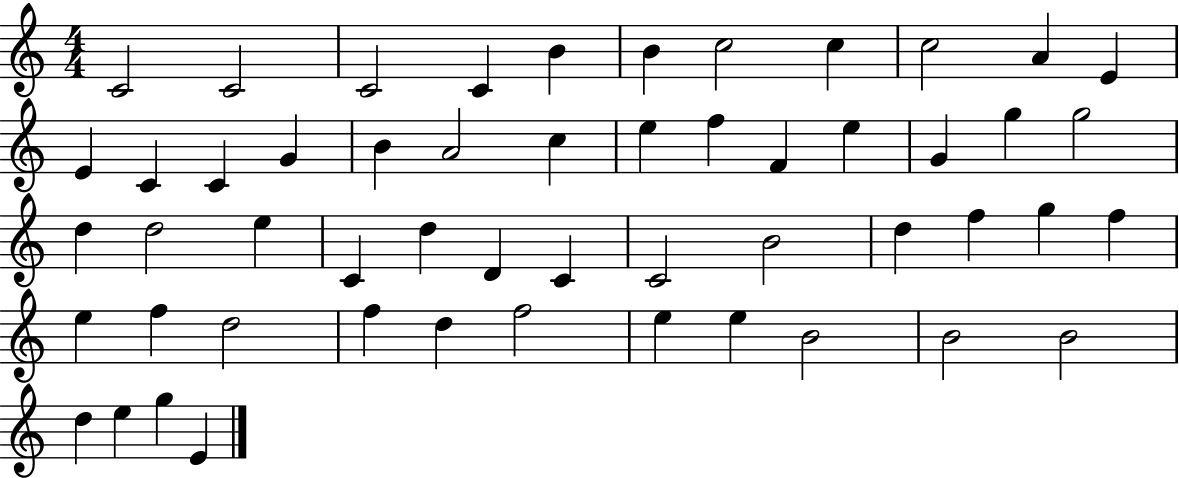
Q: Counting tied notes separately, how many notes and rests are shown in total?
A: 53